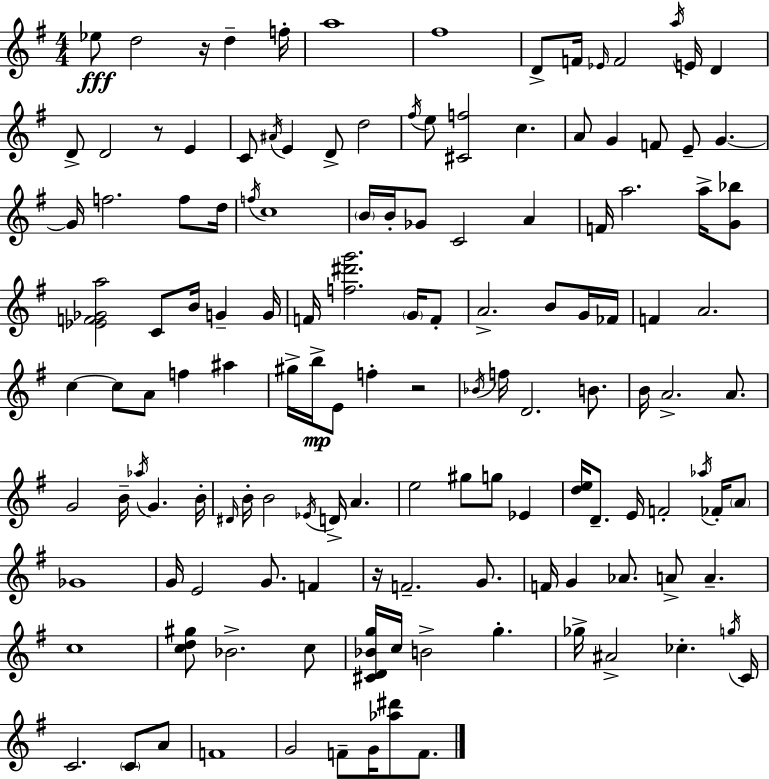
X:1
T:
M:4/4
L:1/8
K:G
!fff!_e d4 z/2 !tenuto!d2 .=f/2 | a8 | f8 | !accent!D =F/2 {_E/2} =F4 {/a/2} =E/2 D2 |
!accent!D D4 z E2 | C {/^A/2} E2 !accent!D d4 | {/f/2} e [^C=f]4 =c3 | A G2 =F !tenuto!E G3- |
G/2 =f6 =f d/2 | {/=f/2} c8 | B/2 .B/2 _G C4 A2 | =F/2 a6 !accent!a/2 [G_b] |
[_E=F_Ga]4 C B/2 !tenuto!=G2 =G/2 | =F/2 [=f^d'g']6 G/2 .=F | !accent!A6 B G/2 _F/2 | =F2 A6 |
c2- c A =f2 ^a2 | !accent!^g/2 !mp!!accent!b/2 E .=f2 z4 | {/_B/2} =f/2 D6 =B3/2 | B/2 !accent!A6 A3/2 |
G4 !tenuto!B/2 {/_a/2} G3 .B/2 | {^D/2} .B/2 B4 {/_E/2} !accent!=D/2 A3 | e4 ^g =g _E2 | [de]/2 !tenuto!D3/2 E/2 .=F4 {/_a/2} ._F/2 =A |
_G8 | G/2 E4 G3/2 =F2 | z/2 !tenuto!=F6 G3/2 | =F/2 G2 _A3/2 !accent!=A !tenuto!=A3 |
c8 | [cd^g] !accent!_B6 c | [^CD_Bg]/2 =c/2 !accent!=B4 .g3 | !accent!_g/2 !accent!^A4 ._c3 {/=g/2} =C/2 |
C6 C A | =F8 | G4 !tenuto!=F G/2 [_a^d'] =F3/2 |]